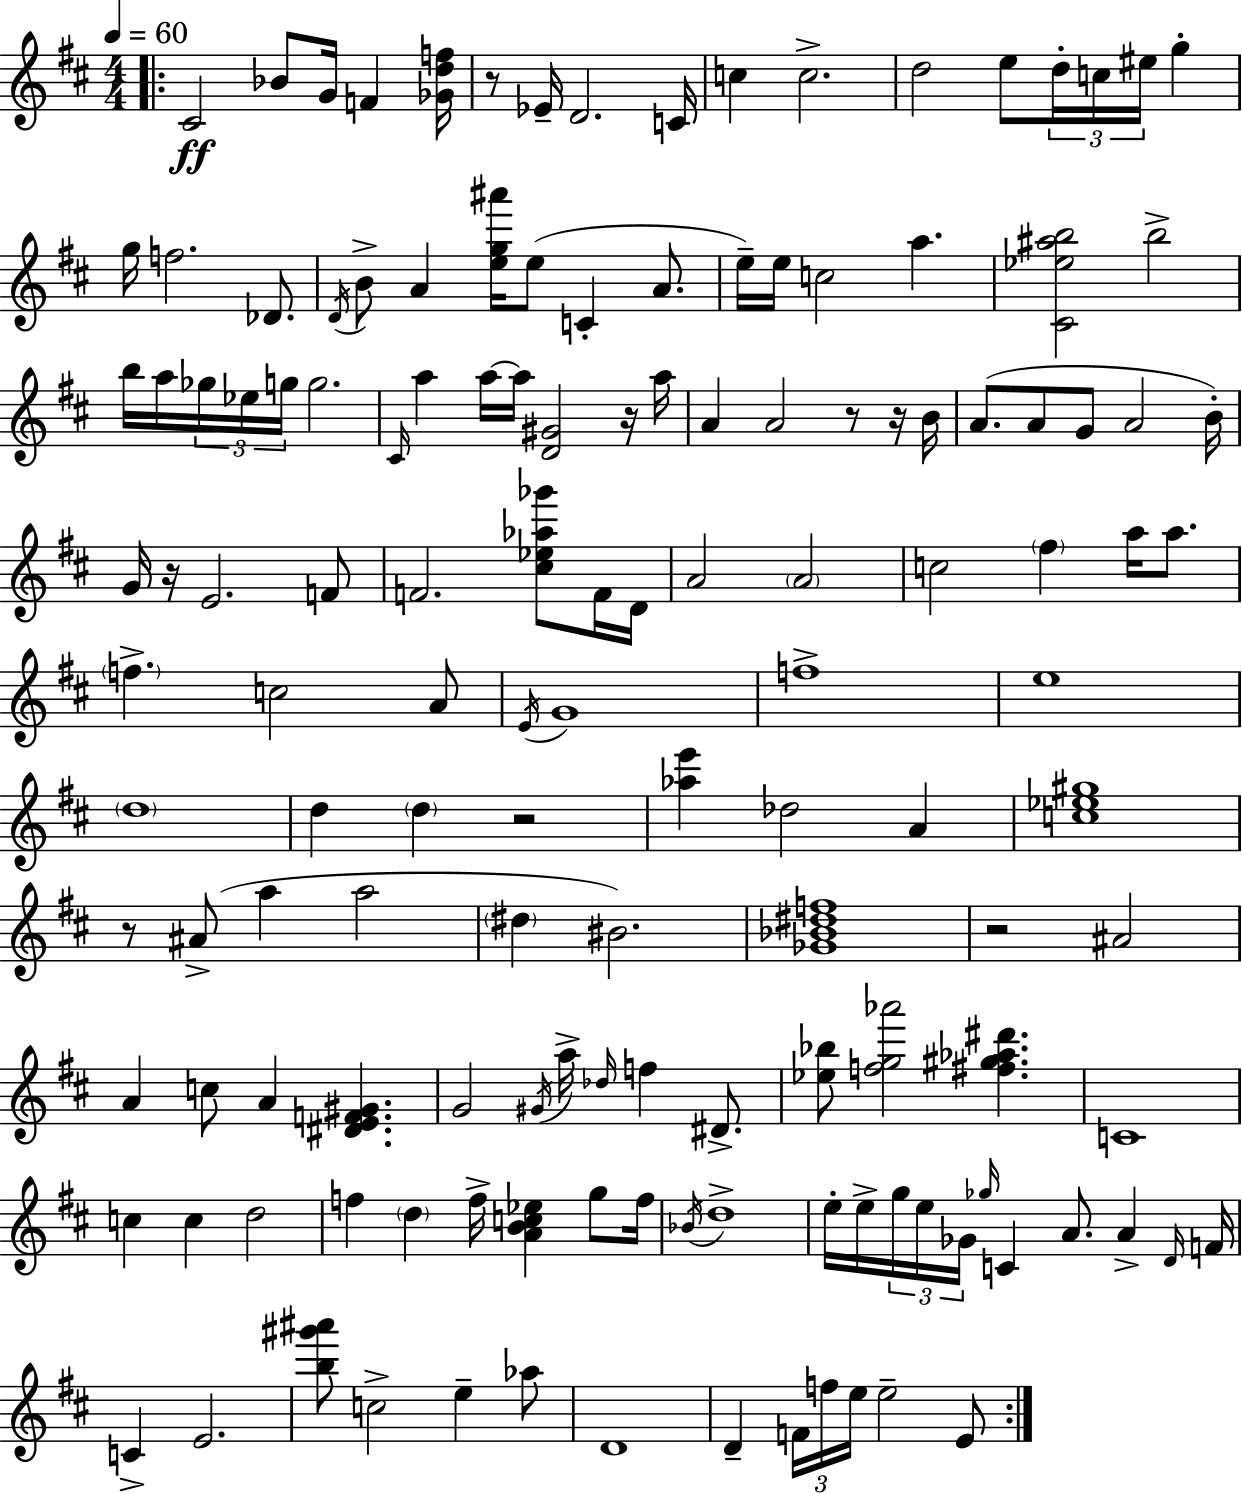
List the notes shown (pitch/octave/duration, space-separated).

C#4/h Bb4/e G4/s F4/q [Gb4,D5,F5]/s R/e Eb4/s D4/h. C4/s C5/q C5/h. D5/h E5/e 3(D5/s C5/s E#5/s) G5/q G5/s F5/h. Db4/e. {D4/s} B4/e A4/q [E5,G5,A#6]/s E5/e C4/q A4/e. E5/s E5/s C5/h A5/q. [C#4,Eb5,A#5,B5]/h B5/h B5/s A5/s 3(Gb5/s Eb5/s G5/s) G5/h. {C#4/s} A5/q A5/s A5/s [D4,G#4]/h R/s A5/s A4/q A4/h R/e R/s B4/s A4/e. A4/e G4/e A4/h B4/s G4/s R/s E4/h. F4/e F4/h. [C#5,Eb5,Ab5,Gb6]/e F4/s D4/s A4/h A4/h C5/h F#5/q A5/s A5/e. F5/q. C5/h A4/e {E4/s} G4/w F5/w E5/w D5/w D5/q D5/q R/h [Ab5,E6]/q Db5/h A4/q [C5,Eb5,G#5]/w R/e A#4/e A5/q A5/h D#5/q B#4/h. [Gb4,Bb4,D#5,F5]/w R/h A#4/h A4/q C5/e A4/q [D#4,E4,F4,G#4]/q. G4/h {G#4/s} A5/s {Db5/s} F5/q D#4/e. [Eb5,Bb5]/e [F5,G5,Ab6]/h [F#5,G#5,Ab5,D#6]/q. C4/w C5/q C5/q D5/h F5/q D5/q F5/s [A4,B4,C5,Eb5]/q G5/e F5/s {Bb4/s} D5/w E5/s E5/s 3(G5/s E5/s Gb4/s) {Gb5/s} C4/q A4/e. A4/q {D4/s} F4/s C4/q E4/h. [B5,G#6,A#6]/e C5/h E5/q Ab5/e D4/w D4/q 3(F4/s F5/s E5/s) E5/h E4/e